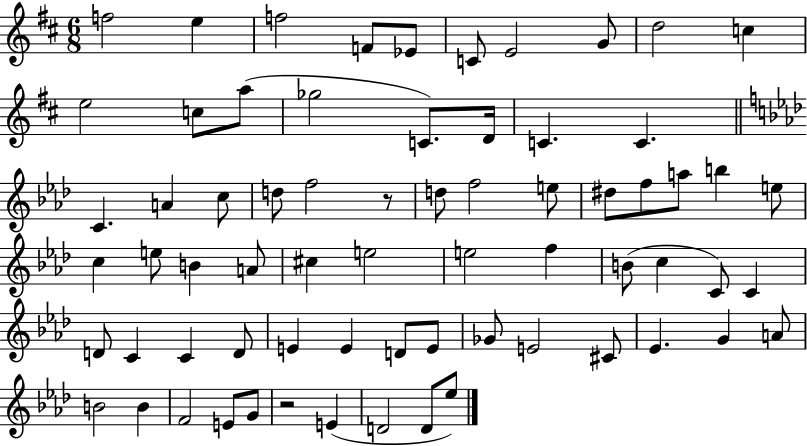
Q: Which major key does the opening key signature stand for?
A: D major